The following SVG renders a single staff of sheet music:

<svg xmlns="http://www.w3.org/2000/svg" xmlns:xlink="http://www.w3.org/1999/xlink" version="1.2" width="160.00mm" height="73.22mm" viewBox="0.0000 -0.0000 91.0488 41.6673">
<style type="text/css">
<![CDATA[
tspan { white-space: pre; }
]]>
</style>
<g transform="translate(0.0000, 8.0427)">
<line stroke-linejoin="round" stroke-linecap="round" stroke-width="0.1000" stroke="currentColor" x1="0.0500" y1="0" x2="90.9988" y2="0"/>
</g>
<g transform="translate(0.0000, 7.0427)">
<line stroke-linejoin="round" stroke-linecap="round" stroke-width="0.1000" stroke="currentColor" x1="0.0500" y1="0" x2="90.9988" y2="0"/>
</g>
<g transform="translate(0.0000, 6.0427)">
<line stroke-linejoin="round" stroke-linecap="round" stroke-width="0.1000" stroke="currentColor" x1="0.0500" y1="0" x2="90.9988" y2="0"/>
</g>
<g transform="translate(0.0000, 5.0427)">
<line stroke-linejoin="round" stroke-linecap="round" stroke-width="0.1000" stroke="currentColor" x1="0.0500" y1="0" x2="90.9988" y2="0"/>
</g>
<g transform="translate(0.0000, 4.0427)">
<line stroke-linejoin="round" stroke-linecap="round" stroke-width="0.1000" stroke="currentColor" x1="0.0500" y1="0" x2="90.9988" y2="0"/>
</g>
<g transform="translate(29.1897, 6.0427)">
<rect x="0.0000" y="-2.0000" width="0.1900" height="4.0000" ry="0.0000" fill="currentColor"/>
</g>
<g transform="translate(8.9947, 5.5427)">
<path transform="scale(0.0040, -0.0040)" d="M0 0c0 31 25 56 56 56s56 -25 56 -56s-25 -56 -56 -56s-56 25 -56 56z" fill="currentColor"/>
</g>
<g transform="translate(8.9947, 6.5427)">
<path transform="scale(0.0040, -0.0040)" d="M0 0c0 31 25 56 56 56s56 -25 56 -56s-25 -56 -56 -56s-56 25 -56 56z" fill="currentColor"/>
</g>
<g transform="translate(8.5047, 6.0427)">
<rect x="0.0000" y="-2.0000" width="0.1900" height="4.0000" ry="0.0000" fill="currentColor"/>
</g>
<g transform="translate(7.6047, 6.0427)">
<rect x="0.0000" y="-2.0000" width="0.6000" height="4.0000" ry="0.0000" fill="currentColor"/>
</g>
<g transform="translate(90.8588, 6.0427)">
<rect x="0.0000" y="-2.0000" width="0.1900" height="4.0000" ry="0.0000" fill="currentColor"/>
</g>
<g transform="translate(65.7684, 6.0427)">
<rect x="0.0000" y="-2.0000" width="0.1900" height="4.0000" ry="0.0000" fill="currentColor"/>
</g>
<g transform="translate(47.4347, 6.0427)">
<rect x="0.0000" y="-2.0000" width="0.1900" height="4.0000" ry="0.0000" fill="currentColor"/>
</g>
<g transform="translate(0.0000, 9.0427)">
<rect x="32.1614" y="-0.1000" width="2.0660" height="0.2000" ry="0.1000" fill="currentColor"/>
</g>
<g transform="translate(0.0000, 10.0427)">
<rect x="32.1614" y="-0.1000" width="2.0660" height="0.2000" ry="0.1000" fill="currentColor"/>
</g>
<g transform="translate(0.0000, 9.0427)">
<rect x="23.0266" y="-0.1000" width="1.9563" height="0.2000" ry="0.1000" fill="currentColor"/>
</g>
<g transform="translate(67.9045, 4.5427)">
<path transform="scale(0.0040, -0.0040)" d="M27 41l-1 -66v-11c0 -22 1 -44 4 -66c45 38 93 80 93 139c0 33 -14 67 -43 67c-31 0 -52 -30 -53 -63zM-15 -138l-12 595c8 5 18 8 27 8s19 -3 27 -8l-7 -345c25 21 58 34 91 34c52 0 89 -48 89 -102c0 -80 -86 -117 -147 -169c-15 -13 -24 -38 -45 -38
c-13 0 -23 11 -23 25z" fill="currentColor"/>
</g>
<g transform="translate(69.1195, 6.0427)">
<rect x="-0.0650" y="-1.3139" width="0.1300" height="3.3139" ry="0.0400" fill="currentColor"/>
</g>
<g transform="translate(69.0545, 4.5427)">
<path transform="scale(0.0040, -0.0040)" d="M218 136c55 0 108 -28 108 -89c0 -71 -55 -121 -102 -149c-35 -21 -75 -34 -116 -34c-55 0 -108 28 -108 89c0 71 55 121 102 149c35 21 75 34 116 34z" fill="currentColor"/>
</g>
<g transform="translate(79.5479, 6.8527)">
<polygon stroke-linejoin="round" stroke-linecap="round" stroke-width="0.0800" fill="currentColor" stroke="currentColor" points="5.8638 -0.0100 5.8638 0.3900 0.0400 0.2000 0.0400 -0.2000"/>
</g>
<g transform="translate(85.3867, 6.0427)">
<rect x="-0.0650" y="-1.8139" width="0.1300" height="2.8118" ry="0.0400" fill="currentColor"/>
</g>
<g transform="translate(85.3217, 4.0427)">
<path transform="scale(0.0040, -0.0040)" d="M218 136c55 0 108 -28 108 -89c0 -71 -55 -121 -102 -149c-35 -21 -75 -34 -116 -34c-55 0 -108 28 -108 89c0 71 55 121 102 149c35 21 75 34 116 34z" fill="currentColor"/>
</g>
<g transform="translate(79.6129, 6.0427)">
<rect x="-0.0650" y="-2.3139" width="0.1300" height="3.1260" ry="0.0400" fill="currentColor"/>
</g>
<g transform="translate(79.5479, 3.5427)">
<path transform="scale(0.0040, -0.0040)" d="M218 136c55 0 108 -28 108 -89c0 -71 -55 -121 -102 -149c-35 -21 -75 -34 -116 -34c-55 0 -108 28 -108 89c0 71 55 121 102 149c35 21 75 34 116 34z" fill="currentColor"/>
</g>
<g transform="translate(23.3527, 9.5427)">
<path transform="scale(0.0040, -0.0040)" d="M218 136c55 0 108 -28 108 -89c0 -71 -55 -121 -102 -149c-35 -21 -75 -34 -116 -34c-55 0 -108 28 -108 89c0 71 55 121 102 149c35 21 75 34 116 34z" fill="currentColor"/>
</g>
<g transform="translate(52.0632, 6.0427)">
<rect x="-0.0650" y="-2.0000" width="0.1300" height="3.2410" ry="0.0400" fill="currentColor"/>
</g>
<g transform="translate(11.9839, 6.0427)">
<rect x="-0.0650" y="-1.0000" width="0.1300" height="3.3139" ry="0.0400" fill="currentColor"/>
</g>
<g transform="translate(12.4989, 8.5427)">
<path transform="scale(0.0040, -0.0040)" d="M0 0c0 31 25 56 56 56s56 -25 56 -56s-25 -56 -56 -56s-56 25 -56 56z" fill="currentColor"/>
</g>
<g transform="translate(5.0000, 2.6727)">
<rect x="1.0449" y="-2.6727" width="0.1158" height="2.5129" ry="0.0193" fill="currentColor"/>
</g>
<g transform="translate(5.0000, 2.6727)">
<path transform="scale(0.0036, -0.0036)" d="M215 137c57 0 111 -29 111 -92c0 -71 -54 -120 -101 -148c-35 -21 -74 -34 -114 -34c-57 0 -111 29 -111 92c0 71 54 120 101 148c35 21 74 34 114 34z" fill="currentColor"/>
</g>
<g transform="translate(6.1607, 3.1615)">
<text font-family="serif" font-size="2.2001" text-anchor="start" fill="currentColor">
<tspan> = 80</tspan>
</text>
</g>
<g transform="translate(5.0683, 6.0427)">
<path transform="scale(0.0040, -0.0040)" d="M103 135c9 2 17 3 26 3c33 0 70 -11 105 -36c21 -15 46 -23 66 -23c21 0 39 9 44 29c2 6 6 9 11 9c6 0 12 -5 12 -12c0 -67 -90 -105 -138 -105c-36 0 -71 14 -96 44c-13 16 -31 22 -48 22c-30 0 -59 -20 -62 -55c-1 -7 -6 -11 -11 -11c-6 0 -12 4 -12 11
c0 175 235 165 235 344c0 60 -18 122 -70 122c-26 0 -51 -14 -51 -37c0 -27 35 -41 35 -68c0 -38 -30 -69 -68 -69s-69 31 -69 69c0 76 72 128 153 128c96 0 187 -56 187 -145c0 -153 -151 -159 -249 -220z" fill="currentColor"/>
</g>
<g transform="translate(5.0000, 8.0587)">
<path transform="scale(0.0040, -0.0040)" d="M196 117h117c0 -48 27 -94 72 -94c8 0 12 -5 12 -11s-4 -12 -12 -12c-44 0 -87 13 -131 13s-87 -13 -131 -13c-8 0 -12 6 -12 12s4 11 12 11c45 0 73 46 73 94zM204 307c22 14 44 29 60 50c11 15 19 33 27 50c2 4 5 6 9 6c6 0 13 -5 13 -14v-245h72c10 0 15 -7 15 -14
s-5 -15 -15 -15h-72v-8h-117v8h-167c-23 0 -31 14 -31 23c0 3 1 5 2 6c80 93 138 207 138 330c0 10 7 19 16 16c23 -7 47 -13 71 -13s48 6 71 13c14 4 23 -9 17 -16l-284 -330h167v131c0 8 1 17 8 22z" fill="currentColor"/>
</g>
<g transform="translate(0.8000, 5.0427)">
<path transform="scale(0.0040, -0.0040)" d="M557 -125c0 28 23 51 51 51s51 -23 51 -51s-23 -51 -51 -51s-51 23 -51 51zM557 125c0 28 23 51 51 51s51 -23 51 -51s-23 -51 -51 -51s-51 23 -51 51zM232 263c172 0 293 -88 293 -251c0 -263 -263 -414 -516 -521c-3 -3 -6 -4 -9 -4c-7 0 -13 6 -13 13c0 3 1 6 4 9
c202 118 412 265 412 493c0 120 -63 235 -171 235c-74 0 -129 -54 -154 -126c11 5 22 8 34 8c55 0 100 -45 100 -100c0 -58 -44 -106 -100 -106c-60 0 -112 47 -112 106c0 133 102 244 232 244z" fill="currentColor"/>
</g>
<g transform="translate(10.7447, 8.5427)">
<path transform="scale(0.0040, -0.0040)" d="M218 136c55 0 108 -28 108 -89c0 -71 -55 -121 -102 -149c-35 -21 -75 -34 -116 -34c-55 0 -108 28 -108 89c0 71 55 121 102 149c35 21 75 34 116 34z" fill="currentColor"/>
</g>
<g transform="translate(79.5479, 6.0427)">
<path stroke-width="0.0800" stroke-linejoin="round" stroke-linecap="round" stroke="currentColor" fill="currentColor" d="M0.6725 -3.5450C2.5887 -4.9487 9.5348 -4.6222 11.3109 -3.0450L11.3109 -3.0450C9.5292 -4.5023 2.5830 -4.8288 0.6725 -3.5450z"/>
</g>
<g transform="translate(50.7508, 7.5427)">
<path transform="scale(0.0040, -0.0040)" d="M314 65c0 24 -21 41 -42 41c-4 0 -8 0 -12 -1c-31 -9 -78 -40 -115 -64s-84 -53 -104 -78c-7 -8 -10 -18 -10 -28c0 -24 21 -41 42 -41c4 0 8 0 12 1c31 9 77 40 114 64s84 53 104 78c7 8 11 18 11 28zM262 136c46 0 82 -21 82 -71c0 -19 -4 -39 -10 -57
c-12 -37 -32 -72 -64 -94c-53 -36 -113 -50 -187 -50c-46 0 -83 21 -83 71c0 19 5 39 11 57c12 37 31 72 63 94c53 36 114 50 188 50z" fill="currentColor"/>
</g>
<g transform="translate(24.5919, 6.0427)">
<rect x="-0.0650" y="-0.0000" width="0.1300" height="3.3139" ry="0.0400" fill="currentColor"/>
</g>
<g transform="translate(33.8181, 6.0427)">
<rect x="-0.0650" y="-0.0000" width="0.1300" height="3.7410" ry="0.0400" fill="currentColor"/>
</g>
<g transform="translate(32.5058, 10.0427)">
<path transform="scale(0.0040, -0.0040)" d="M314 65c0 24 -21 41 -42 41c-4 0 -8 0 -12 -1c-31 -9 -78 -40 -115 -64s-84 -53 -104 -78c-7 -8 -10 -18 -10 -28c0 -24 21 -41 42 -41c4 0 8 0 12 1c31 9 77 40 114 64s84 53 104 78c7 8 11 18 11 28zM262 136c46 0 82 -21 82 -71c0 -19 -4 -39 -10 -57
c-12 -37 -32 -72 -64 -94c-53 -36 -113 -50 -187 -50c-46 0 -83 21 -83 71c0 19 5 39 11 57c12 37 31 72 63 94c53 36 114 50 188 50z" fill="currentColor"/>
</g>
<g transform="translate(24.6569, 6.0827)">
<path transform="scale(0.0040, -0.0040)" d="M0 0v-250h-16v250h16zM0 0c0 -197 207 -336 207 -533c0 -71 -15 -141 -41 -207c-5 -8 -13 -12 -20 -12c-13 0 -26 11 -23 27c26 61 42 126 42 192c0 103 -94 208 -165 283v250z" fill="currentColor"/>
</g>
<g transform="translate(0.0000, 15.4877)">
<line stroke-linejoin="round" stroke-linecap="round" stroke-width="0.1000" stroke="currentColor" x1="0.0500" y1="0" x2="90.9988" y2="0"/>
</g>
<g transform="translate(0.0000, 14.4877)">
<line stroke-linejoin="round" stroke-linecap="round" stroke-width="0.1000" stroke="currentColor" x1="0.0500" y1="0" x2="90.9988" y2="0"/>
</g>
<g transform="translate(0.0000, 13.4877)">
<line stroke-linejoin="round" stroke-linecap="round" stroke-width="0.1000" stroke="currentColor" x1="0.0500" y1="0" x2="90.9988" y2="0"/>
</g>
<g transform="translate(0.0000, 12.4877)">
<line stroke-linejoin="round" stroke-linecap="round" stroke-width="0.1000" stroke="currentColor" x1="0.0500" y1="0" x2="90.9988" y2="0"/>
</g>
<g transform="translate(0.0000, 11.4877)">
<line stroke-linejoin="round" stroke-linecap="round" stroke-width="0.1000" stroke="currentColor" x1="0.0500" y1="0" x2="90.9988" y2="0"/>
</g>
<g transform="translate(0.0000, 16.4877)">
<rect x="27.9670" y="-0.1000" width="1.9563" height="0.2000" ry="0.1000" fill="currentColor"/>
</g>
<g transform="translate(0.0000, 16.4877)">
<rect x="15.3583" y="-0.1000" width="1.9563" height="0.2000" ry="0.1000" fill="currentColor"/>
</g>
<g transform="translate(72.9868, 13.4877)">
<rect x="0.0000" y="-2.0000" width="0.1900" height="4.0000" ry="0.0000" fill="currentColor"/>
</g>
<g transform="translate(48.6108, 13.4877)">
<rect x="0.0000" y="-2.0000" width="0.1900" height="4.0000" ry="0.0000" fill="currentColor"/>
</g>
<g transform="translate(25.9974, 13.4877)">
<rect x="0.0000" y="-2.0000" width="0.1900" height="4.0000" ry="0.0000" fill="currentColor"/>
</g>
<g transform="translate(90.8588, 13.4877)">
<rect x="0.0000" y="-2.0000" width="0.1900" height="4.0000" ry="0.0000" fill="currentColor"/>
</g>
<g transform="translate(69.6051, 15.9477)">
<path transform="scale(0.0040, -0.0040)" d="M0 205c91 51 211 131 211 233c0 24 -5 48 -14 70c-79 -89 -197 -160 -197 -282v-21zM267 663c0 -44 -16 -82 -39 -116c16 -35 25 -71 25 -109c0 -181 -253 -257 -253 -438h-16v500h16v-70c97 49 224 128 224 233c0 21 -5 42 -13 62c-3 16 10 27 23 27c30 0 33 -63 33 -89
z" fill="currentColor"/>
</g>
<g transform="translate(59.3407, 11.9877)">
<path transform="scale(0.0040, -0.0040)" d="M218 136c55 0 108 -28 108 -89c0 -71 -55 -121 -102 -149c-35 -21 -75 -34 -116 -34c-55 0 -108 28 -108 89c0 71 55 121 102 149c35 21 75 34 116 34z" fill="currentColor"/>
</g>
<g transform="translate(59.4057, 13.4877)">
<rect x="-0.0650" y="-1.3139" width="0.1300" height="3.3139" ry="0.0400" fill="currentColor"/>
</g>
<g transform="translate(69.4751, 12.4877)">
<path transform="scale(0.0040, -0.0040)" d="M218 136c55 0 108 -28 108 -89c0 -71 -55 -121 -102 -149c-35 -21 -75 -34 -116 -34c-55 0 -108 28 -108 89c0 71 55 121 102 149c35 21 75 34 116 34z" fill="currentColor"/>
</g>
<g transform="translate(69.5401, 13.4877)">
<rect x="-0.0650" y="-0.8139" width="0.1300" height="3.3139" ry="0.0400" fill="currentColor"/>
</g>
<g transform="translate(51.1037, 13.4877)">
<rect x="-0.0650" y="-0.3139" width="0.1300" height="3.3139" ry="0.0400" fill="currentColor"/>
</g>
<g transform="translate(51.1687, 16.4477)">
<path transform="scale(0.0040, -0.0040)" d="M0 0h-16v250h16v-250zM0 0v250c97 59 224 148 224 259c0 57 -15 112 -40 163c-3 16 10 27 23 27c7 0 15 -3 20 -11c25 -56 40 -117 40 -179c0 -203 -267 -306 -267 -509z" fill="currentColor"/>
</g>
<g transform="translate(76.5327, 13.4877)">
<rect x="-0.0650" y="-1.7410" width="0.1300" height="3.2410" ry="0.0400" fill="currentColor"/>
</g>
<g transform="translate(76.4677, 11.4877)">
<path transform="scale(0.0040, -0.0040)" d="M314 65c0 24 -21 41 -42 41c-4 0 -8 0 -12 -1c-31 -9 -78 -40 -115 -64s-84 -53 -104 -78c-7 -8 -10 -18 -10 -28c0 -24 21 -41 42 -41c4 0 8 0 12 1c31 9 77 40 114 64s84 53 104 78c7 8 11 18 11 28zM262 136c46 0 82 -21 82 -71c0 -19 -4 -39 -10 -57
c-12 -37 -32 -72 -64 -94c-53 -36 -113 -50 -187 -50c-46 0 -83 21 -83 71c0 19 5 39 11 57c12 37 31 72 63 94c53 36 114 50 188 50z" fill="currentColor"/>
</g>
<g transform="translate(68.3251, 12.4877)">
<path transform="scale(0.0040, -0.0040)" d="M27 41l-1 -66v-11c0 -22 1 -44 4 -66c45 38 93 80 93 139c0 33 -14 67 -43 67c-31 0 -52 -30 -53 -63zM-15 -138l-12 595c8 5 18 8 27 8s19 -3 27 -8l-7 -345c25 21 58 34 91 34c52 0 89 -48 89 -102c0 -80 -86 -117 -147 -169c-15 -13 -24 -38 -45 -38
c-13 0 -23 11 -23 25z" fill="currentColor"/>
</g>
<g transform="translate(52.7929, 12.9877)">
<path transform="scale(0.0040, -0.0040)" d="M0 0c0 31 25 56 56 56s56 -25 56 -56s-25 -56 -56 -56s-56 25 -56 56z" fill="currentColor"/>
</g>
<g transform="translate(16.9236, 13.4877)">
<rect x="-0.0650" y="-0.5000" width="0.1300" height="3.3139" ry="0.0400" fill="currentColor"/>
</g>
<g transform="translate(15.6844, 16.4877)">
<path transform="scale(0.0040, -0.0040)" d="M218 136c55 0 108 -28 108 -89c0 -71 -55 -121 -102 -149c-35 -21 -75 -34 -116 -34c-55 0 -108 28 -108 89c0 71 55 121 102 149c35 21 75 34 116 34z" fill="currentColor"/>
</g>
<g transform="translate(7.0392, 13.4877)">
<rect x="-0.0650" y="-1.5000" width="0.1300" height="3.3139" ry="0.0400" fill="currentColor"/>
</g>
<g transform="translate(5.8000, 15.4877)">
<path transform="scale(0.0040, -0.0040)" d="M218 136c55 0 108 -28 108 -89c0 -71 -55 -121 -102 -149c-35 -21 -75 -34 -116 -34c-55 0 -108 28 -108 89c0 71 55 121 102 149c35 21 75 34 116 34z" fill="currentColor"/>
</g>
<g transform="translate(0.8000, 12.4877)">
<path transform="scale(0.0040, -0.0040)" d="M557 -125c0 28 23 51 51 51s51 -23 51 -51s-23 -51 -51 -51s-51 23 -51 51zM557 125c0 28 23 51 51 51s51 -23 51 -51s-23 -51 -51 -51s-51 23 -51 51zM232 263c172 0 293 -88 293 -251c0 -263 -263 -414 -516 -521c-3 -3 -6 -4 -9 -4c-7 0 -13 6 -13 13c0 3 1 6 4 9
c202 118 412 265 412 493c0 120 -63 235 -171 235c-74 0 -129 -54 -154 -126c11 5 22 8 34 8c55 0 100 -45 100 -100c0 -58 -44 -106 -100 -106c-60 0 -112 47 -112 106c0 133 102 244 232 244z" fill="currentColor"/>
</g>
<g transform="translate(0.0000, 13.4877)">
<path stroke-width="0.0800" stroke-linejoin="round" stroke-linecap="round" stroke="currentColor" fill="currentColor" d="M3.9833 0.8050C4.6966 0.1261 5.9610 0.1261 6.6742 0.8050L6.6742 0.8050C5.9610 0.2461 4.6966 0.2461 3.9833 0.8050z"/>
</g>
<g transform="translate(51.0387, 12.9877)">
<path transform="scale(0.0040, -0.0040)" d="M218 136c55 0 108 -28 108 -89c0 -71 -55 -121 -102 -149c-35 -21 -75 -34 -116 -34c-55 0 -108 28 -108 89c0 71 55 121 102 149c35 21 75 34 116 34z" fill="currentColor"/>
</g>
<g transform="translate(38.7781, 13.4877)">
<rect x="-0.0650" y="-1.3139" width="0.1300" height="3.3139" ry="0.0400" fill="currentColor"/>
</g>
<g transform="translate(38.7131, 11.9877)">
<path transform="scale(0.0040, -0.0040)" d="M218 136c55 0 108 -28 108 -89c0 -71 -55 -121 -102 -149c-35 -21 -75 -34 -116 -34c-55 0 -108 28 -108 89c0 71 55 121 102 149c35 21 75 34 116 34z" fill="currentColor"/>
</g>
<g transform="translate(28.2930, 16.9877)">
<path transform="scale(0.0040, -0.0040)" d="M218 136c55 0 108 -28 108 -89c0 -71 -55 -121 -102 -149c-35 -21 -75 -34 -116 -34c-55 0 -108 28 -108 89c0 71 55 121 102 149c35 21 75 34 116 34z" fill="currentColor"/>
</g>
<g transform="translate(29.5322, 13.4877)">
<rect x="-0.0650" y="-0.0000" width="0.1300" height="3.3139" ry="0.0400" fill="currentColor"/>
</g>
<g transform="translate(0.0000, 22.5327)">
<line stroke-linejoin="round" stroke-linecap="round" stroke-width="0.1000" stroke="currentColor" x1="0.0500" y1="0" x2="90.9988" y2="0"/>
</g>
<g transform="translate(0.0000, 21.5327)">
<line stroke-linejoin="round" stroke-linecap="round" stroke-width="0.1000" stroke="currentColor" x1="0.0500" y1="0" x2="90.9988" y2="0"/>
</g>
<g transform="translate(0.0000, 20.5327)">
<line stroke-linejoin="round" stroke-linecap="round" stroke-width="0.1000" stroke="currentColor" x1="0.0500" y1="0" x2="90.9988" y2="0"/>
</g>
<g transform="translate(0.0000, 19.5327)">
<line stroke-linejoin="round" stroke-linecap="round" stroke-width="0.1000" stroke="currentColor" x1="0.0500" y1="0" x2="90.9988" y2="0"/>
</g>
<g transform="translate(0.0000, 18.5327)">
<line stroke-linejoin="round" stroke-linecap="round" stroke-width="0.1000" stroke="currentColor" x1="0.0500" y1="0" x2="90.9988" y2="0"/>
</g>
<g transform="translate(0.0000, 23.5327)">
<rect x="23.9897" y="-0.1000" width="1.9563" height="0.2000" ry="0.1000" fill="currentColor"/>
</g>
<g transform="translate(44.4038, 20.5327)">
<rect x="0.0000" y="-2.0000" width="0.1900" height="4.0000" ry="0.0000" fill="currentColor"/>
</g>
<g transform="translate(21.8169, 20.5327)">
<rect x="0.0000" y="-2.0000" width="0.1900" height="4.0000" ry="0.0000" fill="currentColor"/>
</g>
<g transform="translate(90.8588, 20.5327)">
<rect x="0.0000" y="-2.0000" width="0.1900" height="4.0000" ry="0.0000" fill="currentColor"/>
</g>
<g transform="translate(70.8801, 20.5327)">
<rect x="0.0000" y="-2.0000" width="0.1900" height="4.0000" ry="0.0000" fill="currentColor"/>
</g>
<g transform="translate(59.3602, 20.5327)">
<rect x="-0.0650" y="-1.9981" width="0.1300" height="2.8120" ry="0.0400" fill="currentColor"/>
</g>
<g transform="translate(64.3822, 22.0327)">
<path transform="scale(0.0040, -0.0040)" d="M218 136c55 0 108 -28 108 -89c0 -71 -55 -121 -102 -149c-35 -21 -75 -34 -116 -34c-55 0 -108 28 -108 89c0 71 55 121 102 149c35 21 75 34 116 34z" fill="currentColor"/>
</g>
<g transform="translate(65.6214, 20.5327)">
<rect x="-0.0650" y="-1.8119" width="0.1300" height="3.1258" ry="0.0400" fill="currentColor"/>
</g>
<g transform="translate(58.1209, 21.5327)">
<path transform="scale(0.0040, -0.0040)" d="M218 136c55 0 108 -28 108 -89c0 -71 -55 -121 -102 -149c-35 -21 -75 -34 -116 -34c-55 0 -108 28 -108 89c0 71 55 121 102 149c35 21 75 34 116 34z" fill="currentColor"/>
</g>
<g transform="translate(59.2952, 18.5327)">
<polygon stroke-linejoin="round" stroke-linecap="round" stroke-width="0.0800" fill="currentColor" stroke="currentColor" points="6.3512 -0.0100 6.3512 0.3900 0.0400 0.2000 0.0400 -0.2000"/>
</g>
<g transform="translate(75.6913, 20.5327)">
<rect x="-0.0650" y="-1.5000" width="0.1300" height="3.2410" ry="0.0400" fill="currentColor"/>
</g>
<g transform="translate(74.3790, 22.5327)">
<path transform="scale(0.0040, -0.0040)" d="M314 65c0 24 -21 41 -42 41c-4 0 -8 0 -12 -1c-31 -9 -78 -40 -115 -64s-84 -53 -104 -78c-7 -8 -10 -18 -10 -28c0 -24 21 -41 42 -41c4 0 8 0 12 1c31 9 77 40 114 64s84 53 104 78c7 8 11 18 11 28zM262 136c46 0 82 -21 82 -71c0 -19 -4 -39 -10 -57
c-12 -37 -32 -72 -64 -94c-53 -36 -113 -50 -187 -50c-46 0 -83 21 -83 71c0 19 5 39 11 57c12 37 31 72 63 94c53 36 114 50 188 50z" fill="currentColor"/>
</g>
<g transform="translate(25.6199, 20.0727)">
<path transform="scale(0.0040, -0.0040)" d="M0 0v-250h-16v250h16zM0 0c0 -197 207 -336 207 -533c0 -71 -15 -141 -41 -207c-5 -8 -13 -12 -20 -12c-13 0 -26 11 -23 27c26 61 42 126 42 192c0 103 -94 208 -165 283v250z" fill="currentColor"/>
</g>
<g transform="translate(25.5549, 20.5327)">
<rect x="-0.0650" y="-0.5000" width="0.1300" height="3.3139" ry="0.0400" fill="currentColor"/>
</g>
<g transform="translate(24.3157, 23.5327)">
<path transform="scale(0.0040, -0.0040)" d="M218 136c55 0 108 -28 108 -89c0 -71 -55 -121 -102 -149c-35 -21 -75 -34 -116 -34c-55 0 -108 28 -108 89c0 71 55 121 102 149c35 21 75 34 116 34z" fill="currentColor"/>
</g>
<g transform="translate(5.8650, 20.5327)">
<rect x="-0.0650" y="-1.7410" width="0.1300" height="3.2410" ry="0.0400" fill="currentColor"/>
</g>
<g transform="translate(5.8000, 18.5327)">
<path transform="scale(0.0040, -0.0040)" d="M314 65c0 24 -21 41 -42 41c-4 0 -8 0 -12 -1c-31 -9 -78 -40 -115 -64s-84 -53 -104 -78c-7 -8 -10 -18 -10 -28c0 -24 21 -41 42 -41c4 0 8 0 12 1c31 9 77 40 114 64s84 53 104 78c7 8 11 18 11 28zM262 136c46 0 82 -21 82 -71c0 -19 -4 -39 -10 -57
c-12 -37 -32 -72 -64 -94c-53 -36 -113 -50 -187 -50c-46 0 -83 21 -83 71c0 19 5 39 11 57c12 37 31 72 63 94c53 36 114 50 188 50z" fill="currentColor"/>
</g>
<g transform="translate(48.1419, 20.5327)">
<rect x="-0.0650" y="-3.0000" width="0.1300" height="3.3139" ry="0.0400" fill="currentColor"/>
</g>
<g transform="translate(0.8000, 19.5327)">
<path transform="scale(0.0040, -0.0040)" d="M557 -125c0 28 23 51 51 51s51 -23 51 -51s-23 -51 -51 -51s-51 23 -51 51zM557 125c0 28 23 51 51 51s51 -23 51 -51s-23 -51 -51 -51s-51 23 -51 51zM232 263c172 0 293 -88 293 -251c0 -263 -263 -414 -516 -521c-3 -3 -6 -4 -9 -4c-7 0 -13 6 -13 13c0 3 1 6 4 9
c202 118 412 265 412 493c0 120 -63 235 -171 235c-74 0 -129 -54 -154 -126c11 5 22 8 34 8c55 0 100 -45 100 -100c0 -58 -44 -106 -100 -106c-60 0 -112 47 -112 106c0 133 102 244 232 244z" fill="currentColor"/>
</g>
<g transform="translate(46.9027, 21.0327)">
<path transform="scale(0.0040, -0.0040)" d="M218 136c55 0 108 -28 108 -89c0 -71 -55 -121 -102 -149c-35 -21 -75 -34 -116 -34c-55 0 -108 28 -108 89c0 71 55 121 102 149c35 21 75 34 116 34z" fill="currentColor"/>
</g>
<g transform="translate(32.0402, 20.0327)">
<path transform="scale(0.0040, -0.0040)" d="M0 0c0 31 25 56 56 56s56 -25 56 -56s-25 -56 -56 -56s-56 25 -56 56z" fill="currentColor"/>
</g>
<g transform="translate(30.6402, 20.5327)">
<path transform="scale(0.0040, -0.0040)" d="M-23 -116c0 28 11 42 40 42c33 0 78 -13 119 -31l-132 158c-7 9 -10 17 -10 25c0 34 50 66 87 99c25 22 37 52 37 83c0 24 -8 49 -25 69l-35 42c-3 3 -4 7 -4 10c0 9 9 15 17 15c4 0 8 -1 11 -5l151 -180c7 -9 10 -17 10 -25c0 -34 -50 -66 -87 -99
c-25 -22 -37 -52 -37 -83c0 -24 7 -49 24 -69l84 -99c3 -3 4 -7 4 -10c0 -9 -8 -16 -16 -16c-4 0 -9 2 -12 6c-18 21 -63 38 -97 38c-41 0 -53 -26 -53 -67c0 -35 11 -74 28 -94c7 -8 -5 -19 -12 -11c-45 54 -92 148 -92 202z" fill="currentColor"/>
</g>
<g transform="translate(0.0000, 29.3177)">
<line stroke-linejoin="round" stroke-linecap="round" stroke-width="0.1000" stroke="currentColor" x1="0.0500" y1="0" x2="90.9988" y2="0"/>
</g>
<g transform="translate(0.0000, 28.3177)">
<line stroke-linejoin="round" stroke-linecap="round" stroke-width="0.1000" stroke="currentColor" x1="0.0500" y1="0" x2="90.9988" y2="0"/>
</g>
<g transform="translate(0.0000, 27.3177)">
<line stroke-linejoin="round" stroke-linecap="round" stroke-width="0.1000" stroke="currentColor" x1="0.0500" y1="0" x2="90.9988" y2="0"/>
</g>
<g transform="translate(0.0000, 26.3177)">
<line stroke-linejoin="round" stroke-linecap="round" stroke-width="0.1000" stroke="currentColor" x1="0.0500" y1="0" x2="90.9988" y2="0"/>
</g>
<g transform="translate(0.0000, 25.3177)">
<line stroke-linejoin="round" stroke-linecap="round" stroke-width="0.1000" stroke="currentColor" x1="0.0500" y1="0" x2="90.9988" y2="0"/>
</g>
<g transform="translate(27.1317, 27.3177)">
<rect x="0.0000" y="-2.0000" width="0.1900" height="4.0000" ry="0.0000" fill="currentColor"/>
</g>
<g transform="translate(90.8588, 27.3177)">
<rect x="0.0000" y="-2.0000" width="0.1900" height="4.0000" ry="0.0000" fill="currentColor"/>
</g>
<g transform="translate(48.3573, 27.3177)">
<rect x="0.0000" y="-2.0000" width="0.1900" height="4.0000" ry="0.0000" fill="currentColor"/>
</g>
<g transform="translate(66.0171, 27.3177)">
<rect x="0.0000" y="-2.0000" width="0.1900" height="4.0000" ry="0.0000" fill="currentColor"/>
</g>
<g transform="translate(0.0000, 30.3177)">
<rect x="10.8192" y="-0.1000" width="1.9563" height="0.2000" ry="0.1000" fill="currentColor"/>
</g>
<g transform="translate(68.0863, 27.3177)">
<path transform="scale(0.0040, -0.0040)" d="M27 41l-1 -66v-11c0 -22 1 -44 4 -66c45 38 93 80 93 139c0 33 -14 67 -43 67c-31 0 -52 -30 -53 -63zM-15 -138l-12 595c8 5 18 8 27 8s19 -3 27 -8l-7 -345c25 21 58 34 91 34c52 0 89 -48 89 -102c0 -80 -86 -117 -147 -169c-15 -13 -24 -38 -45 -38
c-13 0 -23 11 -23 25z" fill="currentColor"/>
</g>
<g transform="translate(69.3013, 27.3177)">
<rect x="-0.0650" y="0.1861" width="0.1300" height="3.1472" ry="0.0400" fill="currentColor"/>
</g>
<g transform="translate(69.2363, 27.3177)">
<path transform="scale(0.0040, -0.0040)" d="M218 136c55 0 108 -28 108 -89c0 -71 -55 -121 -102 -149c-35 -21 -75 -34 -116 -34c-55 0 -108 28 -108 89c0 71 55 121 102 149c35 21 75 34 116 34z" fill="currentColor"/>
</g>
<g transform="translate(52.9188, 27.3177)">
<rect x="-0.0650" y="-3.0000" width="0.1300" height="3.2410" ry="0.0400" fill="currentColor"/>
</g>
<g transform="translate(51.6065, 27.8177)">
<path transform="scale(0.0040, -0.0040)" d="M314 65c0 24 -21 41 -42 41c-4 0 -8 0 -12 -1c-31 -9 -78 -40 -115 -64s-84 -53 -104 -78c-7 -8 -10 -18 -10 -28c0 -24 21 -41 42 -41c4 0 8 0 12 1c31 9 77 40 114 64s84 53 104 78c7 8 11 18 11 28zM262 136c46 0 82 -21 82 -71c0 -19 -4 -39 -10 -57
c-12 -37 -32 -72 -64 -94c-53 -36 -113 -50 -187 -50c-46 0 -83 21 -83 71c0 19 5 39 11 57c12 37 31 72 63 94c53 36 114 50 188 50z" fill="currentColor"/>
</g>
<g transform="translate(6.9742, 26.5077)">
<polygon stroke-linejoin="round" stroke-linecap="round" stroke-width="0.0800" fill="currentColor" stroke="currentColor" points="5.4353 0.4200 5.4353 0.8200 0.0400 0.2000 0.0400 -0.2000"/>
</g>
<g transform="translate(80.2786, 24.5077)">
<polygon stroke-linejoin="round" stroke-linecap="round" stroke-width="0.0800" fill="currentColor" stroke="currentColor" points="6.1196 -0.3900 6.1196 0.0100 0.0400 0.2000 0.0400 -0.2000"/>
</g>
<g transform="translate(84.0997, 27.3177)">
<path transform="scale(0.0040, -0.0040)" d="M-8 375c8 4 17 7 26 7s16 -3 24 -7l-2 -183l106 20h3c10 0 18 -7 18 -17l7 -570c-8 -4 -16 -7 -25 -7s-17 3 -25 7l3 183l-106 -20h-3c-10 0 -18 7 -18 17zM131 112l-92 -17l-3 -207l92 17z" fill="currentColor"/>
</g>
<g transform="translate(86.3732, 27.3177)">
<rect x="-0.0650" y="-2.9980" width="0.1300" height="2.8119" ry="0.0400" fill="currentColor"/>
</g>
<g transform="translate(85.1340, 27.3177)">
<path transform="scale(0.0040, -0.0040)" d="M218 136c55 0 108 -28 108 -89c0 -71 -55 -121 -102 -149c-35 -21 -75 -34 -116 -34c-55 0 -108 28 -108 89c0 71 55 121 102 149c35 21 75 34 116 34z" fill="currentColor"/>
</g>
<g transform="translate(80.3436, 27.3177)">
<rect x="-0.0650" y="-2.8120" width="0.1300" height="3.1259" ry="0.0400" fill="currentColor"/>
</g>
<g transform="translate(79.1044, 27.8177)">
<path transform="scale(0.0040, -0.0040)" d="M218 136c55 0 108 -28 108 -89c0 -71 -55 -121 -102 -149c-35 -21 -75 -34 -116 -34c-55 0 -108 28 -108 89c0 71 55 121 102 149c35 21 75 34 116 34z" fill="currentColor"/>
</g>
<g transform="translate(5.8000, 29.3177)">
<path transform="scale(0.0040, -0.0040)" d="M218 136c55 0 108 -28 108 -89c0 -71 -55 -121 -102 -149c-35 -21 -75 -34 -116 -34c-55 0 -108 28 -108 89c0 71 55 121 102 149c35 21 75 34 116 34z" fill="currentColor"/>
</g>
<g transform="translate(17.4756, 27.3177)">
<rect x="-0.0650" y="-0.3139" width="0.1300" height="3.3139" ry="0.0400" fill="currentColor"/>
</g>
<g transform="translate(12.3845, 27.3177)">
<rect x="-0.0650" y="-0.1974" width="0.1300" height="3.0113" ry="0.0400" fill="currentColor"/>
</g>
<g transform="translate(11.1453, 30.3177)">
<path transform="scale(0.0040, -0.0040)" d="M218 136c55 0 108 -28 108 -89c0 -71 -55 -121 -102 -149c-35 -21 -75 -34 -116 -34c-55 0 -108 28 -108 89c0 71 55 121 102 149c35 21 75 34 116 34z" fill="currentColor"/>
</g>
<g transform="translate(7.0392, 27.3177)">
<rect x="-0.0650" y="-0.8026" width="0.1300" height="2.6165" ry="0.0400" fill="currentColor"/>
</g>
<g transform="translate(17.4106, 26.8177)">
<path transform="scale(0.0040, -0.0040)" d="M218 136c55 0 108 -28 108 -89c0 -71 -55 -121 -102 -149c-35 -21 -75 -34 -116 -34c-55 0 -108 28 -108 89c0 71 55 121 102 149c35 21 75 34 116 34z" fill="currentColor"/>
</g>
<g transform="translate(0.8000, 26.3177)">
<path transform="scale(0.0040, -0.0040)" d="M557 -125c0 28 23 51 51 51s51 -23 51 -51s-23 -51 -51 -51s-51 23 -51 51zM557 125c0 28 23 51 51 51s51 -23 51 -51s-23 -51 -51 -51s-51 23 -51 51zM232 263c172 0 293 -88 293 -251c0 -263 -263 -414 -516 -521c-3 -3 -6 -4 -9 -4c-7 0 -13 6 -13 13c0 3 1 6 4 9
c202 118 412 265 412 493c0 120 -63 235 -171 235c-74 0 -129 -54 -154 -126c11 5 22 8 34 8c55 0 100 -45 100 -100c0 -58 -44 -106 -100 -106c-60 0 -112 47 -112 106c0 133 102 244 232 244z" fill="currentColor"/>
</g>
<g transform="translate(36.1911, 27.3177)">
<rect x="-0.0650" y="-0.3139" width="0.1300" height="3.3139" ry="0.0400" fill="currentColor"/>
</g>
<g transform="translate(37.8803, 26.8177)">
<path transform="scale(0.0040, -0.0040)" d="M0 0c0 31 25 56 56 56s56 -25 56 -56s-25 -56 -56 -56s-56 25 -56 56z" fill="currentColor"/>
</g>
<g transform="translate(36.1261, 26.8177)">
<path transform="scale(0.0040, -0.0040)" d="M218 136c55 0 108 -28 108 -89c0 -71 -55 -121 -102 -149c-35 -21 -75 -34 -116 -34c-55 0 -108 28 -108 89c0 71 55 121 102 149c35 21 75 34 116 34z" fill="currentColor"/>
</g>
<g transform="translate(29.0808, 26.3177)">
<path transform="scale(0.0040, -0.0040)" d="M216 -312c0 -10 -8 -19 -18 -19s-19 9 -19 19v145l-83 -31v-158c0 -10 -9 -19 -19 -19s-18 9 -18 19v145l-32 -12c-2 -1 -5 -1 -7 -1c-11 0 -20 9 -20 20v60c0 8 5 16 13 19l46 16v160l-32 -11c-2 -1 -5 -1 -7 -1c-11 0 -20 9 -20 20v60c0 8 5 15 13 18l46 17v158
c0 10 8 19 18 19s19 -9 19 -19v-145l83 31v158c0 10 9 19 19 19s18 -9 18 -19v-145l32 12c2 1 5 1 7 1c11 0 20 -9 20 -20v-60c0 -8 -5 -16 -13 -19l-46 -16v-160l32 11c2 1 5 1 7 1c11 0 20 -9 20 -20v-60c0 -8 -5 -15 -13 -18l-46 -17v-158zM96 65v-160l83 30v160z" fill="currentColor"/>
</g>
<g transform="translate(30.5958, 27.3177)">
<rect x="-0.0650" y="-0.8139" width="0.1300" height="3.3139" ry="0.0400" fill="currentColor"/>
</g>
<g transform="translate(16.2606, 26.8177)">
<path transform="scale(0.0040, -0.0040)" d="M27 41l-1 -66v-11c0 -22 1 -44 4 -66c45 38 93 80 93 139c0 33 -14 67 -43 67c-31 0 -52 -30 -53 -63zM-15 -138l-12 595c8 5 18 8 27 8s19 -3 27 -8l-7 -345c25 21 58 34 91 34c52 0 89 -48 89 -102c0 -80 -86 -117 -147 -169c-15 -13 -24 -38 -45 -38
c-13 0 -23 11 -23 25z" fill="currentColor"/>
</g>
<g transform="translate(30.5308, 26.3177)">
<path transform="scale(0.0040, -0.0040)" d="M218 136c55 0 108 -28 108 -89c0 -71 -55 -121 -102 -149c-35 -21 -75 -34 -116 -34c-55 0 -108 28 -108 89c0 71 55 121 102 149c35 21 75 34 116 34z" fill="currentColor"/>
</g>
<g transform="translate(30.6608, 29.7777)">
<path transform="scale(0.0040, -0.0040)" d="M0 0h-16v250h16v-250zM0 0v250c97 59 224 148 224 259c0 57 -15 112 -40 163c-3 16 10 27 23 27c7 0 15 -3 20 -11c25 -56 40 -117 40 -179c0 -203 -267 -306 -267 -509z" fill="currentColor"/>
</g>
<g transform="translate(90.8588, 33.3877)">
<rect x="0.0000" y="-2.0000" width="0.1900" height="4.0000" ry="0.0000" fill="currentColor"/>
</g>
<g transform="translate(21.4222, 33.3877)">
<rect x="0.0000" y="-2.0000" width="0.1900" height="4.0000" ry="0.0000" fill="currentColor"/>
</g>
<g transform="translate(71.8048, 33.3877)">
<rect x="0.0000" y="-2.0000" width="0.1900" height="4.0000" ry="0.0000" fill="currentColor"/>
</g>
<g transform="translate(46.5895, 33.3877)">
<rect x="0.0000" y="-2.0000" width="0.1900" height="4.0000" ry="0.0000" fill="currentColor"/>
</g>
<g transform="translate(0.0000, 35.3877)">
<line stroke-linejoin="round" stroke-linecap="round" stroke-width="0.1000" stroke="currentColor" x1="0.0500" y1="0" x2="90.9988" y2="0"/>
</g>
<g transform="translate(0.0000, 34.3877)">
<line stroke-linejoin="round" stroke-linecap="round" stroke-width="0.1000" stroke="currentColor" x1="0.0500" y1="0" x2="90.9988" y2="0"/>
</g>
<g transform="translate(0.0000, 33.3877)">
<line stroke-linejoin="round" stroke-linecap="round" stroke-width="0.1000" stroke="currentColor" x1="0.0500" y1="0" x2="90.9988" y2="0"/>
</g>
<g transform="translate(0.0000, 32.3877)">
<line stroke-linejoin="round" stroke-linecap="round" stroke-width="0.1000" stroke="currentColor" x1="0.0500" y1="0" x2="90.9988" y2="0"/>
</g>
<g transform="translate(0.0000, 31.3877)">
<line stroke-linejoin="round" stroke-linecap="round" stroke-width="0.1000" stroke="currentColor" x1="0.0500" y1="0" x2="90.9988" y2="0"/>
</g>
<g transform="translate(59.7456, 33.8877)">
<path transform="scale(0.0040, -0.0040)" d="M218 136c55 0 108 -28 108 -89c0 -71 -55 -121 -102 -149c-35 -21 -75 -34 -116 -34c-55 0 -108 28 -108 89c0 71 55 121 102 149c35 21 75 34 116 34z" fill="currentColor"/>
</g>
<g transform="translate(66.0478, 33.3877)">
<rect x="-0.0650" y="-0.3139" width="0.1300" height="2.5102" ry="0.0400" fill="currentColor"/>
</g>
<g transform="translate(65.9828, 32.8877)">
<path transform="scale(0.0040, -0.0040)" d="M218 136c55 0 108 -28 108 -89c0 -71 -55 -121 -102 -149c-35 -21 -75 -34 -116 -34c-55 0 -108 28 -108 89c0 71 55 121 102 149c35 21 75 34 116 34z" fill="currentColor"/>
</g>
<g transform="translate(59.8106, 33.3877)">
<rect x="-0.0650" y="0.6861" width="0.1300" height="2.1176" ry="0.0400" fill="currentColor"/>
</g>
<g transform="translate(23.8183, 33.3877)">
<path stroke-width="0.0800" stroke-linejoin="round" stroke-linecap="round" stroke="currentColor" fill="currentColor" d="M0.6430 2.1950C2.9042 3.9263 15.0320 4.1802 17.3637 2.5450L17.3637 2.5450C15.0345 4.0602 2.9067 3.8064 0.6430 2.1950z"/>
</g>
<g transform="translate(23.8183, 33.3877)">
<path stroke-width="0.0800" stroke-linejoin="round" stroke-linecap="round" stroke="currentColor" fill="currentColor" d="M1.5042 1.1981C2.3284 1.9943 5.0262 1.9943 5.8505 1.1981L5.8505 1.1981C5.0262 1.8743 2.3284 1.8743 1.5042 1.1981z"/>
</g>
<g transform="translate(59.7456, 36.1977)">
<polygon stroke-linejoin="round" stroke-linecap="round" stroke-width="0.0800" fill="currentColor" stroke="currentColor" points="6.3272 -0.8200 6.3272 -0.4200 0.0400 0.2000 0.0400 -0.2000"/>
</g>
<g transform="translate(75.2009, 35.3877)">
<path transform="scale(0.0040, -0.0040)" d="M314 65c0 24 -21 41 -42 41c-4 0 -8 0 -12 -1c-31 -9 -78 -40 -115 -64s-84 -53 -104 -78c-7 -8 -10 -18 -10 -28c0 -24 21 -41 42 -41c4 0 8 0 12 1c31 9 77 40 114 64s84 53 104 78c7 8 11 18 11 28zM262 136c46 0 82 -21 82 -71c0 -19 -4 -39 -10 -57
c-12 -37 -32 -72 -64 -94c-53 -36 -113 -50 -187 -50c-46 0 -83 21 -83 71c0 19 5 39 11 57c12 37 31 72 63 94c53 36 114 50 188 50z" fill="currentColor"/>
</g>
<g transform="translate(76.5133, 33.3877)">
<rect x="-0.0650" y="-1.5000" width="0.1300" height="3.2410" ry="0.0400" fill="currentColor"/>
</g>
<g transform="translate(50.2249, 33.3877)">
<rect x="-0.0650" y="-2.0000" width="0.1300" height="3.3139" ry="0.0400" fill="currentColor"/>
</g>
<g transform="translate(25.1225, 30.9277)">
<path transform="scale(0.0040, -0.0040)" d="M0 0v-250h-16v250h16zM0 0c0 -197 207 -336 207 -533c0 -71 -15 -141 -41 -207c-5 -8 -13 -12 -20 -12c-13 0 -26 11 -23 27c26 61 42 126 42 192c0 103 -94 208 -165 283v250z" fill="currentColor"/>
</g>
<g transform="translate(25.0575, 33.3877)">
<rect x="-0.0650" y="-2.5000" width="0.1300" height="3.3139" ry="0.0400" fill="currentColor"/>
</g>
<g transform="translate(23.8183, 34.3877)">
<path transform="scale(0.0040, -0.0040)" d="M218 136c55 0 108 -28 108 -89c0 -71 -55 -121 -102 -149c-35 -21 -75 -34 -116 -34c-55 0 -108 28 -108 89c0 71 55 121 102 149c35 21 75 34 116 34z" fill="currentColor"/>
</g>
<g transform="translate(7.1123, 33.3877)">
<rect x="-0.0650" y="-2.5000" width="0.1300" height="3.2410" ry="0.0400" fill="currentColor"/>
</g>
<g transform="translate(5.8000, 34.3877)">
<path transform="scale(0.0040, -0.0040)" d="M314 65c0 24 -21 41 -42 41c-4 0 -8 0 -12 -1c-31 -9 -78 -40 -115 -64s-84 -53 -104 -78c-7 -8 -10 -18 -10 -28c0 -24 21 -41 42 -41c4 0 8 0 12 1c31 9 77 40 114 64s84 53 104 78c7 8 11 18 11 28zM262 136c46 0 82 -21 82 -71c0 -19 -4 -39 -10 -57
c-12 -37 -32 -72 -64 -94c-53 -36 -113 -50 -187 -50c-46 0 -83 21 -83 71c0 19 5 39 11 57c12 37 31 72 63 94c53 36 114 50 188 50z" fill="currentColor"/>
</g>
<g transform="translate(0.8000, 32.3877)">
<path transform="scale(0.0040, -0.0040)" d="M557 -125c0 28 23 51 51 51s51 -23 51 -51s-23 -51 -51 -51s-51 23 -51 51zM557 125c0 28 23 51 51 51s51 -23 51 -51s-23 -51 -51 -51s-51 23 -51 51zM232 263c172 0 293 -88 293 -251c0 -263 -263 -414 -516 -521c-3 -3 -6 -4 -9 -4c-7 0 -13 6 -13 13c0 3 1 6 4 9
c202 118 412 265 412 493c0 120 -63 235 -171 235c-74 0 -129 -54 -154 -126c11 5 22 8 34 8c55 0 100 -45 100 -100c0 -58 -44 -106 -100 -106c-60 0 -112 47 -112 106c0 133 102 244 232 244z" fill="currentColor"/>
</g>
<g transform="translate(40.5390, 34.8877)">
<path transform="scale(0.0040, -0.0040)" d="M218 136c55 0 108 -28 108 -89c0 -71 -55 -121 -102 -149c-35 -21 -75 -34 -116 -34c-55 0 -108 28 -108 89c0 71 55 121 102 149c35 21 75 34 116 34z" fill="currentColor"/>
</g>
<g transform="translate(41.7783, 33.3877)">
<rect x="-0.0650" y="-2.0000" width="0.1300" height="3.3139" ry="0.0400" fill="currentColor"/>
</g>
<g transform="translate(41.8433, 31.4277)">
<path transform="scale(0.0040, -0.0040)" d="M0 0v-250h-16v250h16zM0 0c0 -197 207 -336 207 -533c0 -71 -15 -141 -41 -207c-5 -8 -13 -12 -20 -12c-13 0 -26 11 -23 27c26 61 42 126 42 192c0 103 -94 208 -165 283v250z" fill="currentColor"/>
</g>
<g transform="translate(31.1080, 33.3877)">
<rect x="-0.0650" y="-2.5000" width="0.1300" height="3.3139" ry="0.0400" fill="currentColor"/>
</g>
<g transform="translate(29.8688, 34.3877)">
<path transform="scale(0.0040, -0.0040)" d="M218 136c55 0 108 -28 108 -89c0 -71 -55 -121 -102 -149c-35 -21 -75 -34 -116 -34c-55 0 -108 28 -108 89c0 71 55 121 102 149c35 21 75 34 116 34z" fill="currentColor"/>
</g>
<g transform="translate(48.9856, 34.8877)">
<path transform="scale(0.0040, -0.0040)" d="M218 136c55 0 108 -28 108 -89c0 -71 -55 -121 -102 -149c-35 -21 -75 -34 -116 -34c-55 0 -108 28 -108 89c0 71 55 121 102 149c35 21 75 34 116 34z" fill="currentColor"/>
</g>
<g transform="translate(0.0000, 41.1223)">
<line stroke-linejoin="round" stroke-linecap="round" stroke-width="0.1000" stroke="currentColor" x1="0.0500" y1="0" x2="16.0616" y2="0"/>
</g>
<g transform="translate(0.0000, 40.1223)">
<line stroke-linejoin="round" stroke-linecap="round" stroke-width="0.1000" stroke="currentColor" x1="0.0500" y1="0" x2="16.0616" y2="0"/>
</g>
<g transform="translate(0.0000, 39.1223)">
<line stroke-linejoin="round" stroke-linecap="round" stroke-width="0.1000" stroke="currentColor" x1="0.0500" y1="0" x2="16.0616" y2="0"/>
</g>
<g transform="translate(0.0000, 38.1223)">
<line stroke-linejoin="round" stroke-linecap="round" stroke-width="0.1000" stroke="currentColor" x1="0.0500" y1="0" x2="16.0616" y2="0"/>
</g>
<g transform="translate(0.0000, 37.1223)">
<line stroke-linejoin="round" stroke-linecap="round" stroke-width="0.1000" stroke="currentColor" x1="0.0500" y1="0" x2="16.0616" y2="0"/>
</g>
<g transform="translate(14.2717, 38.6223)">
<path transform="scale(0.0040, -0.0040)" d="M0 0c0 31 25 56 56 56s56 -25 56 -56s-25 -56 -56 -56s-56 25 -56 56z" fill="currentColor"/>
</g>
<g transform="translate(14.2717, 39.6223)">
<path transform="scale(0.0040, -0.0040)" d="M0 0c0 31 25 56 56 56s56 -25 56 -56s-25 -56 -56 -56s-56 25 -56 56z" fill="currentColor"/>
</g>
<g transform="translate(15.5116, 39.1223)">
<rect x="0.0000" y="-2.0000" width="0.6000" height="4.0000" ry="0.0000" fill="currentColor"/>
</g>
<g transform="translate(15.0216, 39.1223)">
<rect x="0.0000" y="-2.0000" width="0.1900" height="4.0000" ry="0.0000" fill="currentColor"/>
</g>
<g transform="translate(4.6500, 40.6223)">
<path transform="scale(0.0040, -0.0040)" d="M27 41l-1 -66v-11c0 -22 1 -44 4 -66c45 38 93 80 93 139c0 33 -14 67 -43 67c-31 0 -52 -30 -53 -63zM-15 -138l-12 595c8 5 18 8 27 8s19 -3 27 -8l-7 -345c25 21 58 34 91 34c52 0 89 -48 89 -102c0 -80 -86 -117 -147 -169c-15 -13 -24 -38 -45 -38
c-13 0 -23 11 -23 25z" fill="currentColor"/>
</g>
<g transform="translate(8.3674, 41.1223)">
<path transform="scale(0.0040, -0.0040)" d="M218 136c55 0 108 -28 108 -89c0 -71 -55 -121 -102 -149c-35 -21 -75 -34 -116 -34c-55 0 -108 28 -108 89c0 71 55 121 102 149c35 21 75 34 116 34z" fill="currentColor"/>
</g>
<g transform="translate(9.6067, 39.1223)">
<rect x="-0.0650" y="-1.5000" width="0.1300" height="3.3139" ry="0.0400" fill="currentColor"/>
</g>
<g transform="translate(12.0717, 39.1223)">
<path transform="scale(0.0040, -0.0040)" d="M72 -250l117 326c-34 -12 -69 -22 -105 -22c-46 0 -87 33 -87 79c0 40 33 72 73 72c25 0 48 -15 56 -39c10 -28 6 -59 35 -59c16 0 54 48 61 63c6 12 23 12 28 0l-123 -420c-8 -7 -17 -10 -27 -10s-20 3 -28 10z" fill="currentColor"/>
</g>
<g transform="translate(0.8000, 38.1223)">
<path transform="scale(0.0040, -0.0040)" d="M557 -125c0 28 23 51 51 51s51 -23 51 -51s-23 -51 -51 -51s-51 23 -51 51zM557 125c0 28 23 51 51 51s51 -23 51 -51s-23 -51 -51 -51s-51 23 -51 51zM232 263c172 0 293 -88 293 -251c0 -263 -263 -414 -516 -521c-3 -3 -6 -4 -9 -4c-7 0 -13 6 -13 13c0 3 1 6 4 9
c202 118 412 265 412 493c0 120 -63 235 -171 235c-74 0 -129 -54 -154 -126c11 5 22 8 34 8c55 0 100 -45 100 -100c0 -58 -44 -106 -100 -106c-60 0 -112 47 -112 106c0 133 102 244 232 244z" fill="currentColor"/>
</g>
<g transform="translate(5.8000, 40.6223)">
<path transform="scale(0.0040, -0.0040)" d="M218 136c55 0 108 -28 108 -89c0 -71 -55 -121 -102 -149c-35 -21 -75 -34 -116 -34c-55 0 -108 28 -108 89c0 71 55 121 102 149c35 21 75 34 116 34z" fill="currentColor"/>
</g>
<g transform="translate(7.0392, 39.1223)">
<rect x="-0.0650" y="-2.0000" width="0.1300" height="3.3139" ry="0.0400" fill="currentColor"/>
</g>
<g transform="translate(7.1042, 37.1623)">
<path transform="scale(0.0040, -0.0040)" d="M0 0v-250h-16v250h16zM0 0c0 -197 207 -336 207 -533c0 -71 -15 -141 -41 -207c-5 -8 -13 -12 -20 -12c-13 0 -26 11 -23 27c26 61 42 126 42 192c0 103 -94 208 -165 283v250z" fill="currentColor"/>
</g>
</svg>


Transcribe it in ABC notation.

X:1
T:
M:2/4
L:1/8
Q:1/4=80
K:C clef=bass
|: F,,3 D,, | C,,4 | A,,4 | _G,2 (B, A, |
G,,2) E,,2 | D,,2 G,2 | E,3/2 G,2 _F,/2 | A,4 |
A,4 | E,, z3 | C,2 B,, A,, | G,,4 |
G,, E,, _E,2 | ^F, E,3 | C,4 | _D,2 C, =D, |
B,,4 | (B,,- B,,2 A,,) | A,,2 C, E, | G,,4 |
_A,, G,,2 z :|